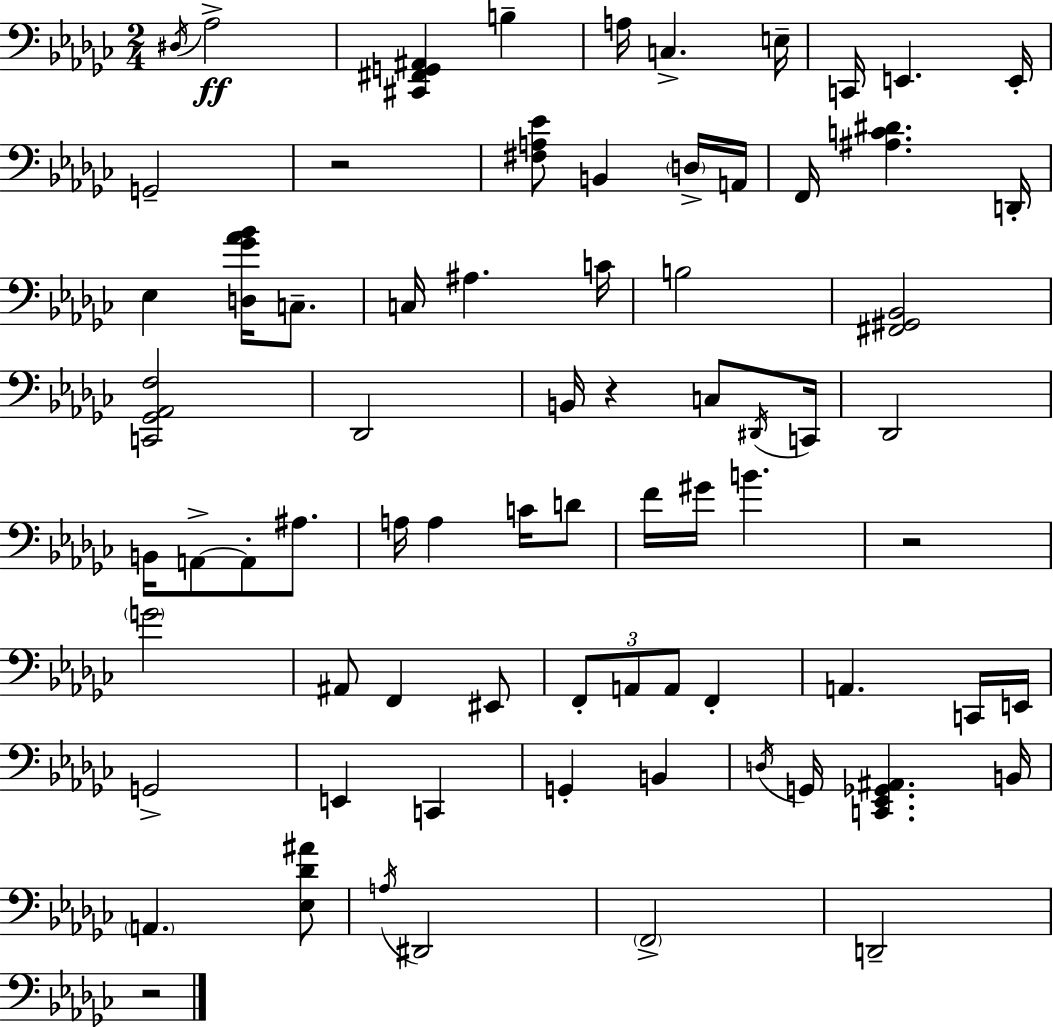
{D#3/s} Ab3/h [C#2,F#2,G2,A#2]/q B3/q A3/s C3/q. E3/s C2/s E2/q. E2/s G2/h R/h [F#3,A3,Eb4]/e B2/q D3/s A2/s F2/s [A#3,C4,D#4]/q. D2/s Eb3/q [D3,Gb4,Ab4,Bb4]/s C3/e. C3/s A#3/q. C4/s B3/h [F#2,G#2,Bb2]/h [C2,Gb2,Ab2,F3]/h Db2/h B2/s R/q C3/e {D#2/s} C2/s Db2/h B2/s A2/e A2/e A#3/e. A3/s A3/q C4/s D4/e F4/s G#4/s B4/q. R/h G4/h A#2/e F2/q E#2/e 3(F2/e A2/e A2/e) F2/q A2/q. C2/s E2/s G2/h E2/q C2/q G2/q B2/q {D3/s} G2/s [C2,Eb2,Gb2,A#2]/q. B2/s A2/q. [Eb3,Db4,A#4]/e {A3/s} D#2/h F2/h D2/h R/h